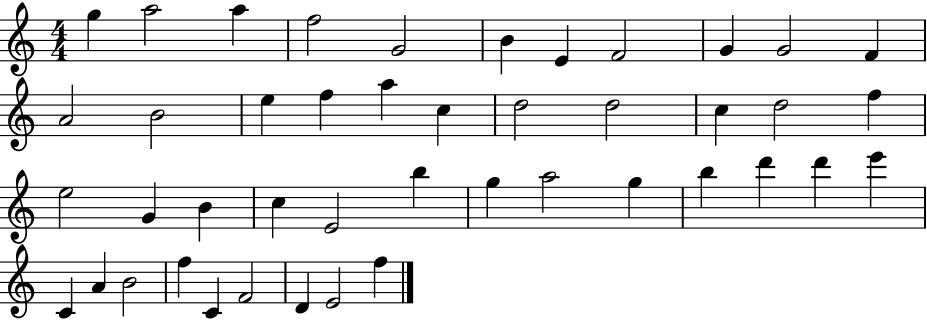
G5/q A5/h A5/q F5/h G4/h B4/q E4/q F4/h G4/q G4/h F4/q A4/h B4/h E5/q F5/q A5/q C5/q D5/h D5/h C5/q D5/h F5/q E5/h G4/q B4/q C5/q E4/h B5/q G5/q A5/h G5/q B5/q D6/q D6/q E6/q C4/q A4/q B4/h F5/q C4/q F4/h D4/q E4/h F5/q